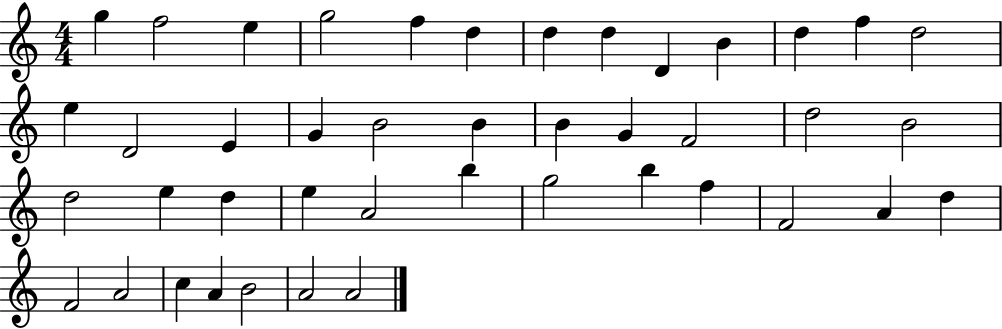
G5/q F5/h E5/q G5/h F5/q D5/q D5/q D5/q D4/q B4/q D5/q F5/q D5/h E5/q D4/h E4/q G4/q B4/h B4/q B4/q G4/q F4/h D5/h B4/h D5/h E5/q D5/q E5/q A4/h B5/q G5/h B5/q F5/q F4/h A4/q D5/q F4/h A4/h C5/q A4/q B4/h A4/h A4/h